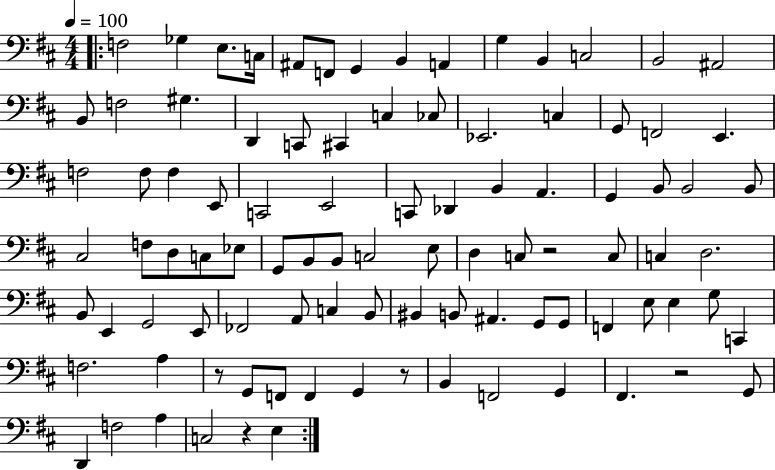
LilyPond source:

{
  \clef bass
  \numericTimeSignature
  \time 4/4
  \key d \major
  \tempo 4 = 100
  \repeat volta 2 { \bar ".|:" f2 ges4 e8. c16 | ais,8 f,8 g,4 b,4 a,4 | g4 b,4 c2 | b,2 ais,2 | \break b,8 f2 gis4. | d,4 c,8 cis,4 c4 ces8 | ees,2. c4 | g,8 f,2 e,4. | \break f2 f8 f4 e,8 | c,2 e,2 | c,8 des,4 b,4 a,4. | g,4 b,8 b,2 b,8 | \break cis2 f8 d8 c8 ees8 | g,8 b,8 b,8 c2 e8 | d4 c8 r2 c8 | c4 d2. | \break b,8 e,4 g,2 e,8 | fes,2 a,8 c4 b,8 | bis,4 b,8 ais,4. g,8 g,8 | f,4 e8 e4 g8 c,4 | \break f2. a4 | r8 g,8 f,8 f,4 g,4 r8 | b,4 f,2 g,4 | fis,4. r2 g,8 | \break d,4 f2 a4 | c2 r4 e4 | }
}